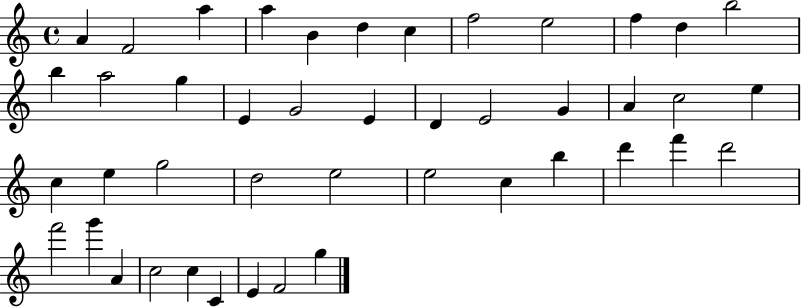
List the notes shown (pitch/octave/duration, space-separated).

A4/q F4/h A5/q A5/q B4/q D5/q C5/q F5/h E5/h F5/q D5/q B5/h B5/q A5/h G5/q E4/q G4/h E4/q D4/q E4/h G4/q A4/q C5/h E5/q C5/q E5/q G5/h D5/h E5/h E5/h C5/q B5/q D6/q F6/q D6/h F6/h G6/q A4/q C5/h C5/q C4/q E4/q F4/h G5/q